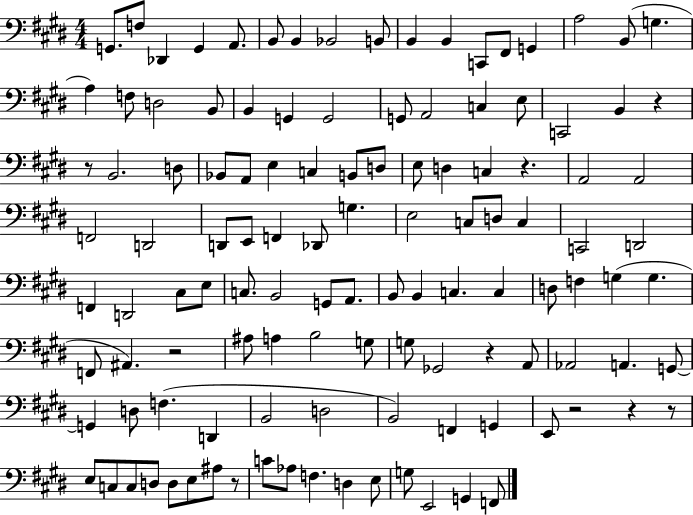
{
  \clef bass
  \numericTimeSignature
  \time 4/4
  \key e \major
  g,8. f8 des,4 g,4 a,8. | b,8 b,4 bes,2 b,8 | b,4 b,4 c,8 fis,8 g,4 | a2 b,8( g4. | \break a4) f8 d2 b,8 | b,4 g,4 g,2 | g,8 a,2 c4 e8 | c,2 b,4 r4 | \break r8 b,2. d8 | bes,8 a,8 e4 c4 b,8 d8 | e8 d4 c4 r4. | a,2 a,2 | \break f,2 d,2 | d,8 e,8 f,4 des,8 g4. | e2 c8 d8 c4 | c,2 d,2 | \break f,4 d,2 cis8 e8 | c8. b,2 g,8 a,8. | b,8 b,4 c4. c4 | d8 f4 g4( g4. | \break f,8 ais,4.) r2 | ais8 a4 b2 g8 | g8 ges,2 r4 a,8 | aes,2 a,4. g,8~ | \break g,4 d8 f4.( d,4 | b,2 d2 | b,2) f,4 g,4 | e,8 r2 r4 r8 | \break e8 c8 c8 d8 d8 e8 ais8 r8 | c'8 aes8 f4. d4 e8 | g8 e,2 g,4 f,8 | \bar "|."
}